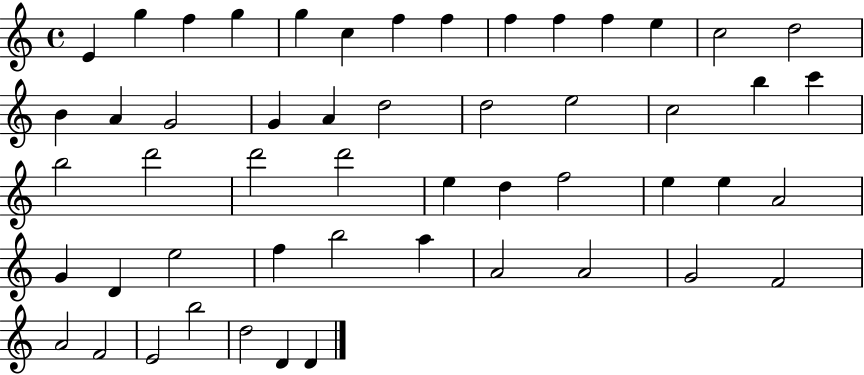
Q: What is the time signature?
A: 4/4